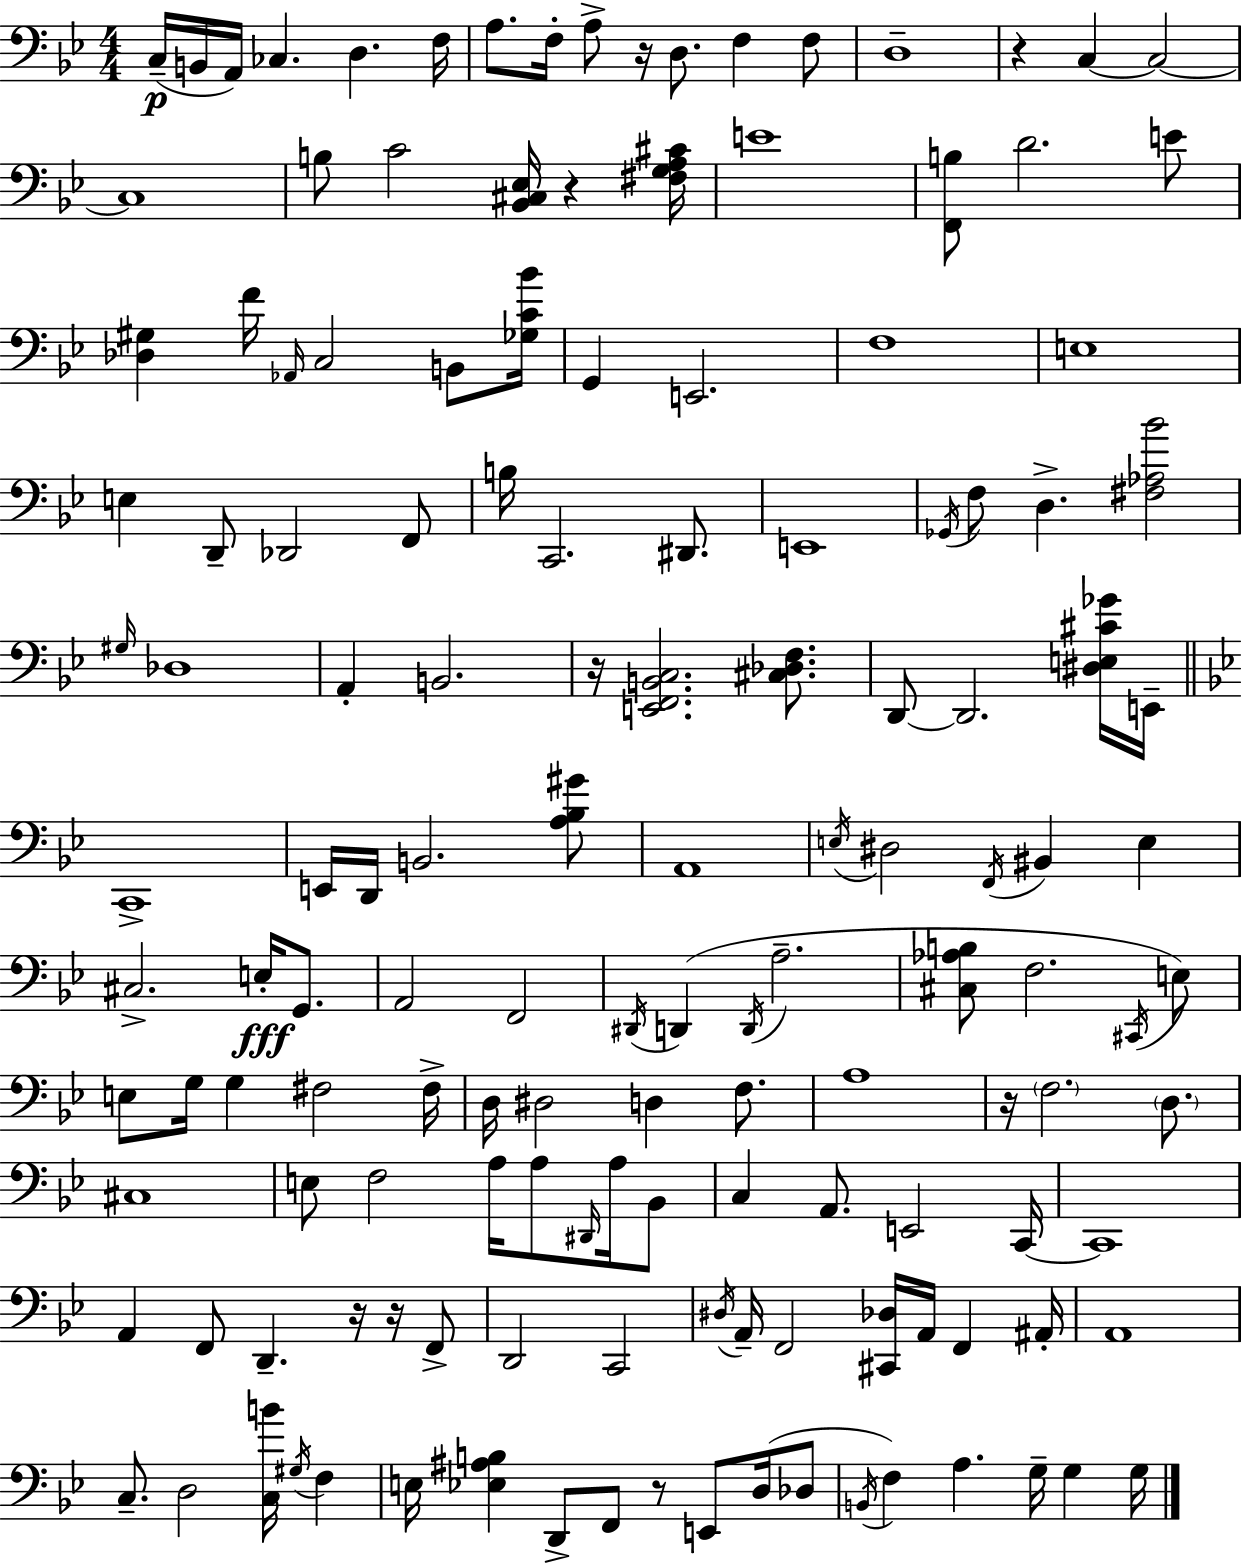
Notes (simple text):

C3/s B2/s A2/s Cb3/q. D3/q. F3/s A3/e. F3/s A3/e R/s D3/e. F3/q F3/e D3/w R/q C3/q C3/h C3/w B3/e C4/h [Bb2,C#3,Eb3]/s R/q [F#3,G3,A3,C#4]/s E4/w [F2,B3]/e D4/h. E4/e [Db3,G#3]/q F4/s {Ab2/s} C3/h B2/e [Gb3,C4,Bb4]/s G2/q E2/h. F3/w E3/w E3/q D2/e Db2/h F2/e B3/s C2/h. D#2/e. E2/w {Gb2/s} F3/e D3/q. [F#3,Ab3,Bb4]/h {G#3/s} Db3/w A2/q B2/h. R/s [E2,F2,B2,C3]/h. [C#3,Db3,F3]/e. D2/e D2/h. [D#3,E3,C#4,Gb4]/s E2/s C2/w E2/s D2/s B2/h. [A3,Bb3,G#4]/e A2/w {E3/s} D#3/h {F2/s} B#2/q E3/q C#3/h. E3/s G2/e. A2/h F2/h {D#2/s} D2/q {D2/s} A3/h. [C#3,Ab3,B3]/e F3/h. {C#2/s} E3/e E3/e G3/s G3/q F#3/h F#3/s D3/s D#3/h D3/q F3/e. A3/w R/s F3/h. D3/e. C#3/w E3/e F3/h A3/s A3/e {D#2/s} A3/s Bb2/e C3/q A2/e. E2/h C2/s C2/w A2/q F2/e D2/q. R/s R/s F2/e D2/h C2/h {D#3/s} A2/s F2/h [C#2,Db3]/s A2/s F2/q A#2/s A2/w C3/e. D3/h [C3,B4]/s {G#3/s} F3/q E3/s [Eb3,A#3,B3]/q D2/e F2/e R/e E2/e D3/s Db3/e {B2/s} F3/q A3/q. G3/s G3/q G3/s